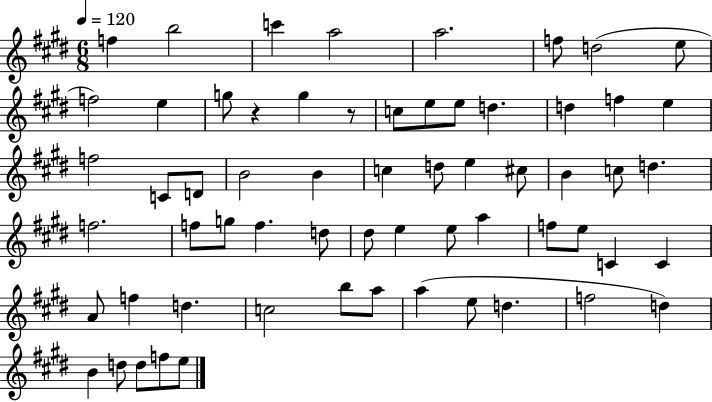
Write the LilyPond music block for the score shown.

{
  \clef treble
  \numericTimeSignature
  \time 6/8
  \key e \major
  \tempo 4 = 120
  f''4 b''2 | c'''4 a''2 | a''2. | f''8 d''2( e''8 | \break f''2) e''4 | g''8 r4 g''4 r8 | c''8 e''8 e''8 d''4. | d''4 f''4 e''4 | \break f''2 c'8 d'8 | b'2 b'4 | c''4 d''8 e''4 cis''8 | b'4 c''8 d''4. | \break f''2. | f''8 g''8 f''4. d''8 | dis''8 e''4 e''8 a''4 | f''8 e''8 c'4 c'4 | \break a'8 f''4 d''4. | c''2 b''8 a''8 | a''4( e''8 d''4. | f''2 d''4) | \break b'4 d''8 d''8 f''8 e''8 | \bar "|."
}